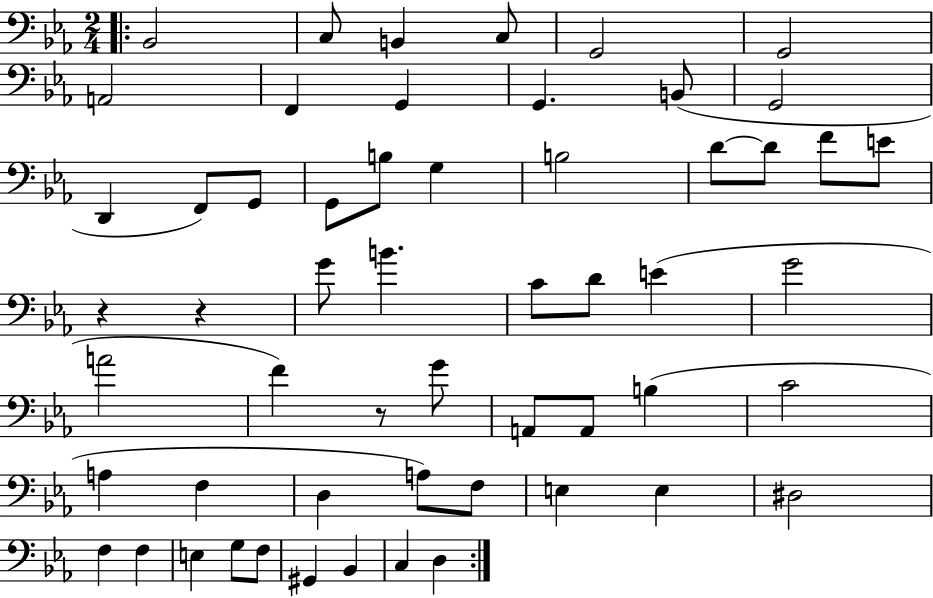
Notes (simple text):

Bb2/h C3/e B2/q C3/e G2/h G2/h A2/h F2/q G2/q G2/q. B2/e G2/h D2/q F2/e G2/e G2/e B3/e G3/q B3/h D4/e D4/e F4/e E4/e R/q R/q G4/e B4/q. C4/e D4/e E4/q G4/h A4/h F4/q R/e G4/e A2/e A2/e B3/q C4/h A3/q F3/q D3/q A3/e F3/e E3/q E3/q D#3/h F3/q F3/q E3/q G3/e F3/e G#2/q Bb2/q C3/q D3/q